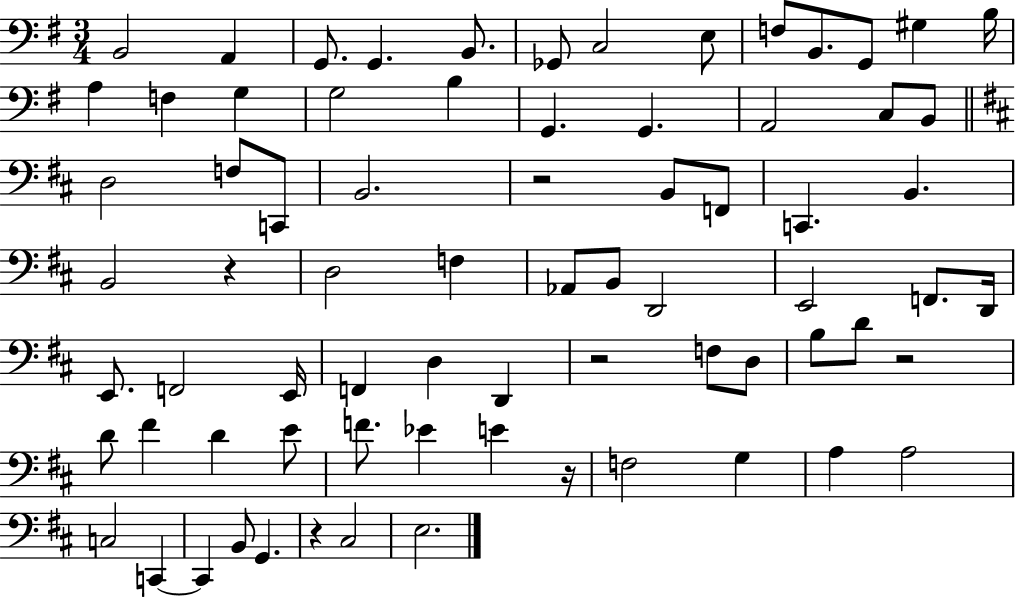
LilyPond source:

{
  \clef bass
  \numericTimeSignature
  \time 3/4
  \key g \major
  b,2 a,4 | g,8. g,4. b,8. | ges,8 c2 e8 | f8 b,8. g,8 gis4 b16 | \break a4 f4 g4 | g2 b4 | g,4. g,4. | a,2 c8 b,8 | \break \bar "||" \break \key d \major d2 f8 c,8 | b,2. | r2 b,8 f,8 | c,4. b,4. | \break b,2 r4 | d2 f4 | aes,8 b,8 d,2 | e,2 f,8. d,16 | \break e,8. f,2 e,16 | f,4 d4 d,4 | r2 f8 d8 | b8 d'8 r2 | \break d'8 fis'4 d'4 e'8 | f'8. ees'4 e'4 r16 | f2 g4 | a4 a2 | \break c2 c,4~ | c,4 b,8 g,4. | r4 cis2 | e2. | \break \bar "|."
}